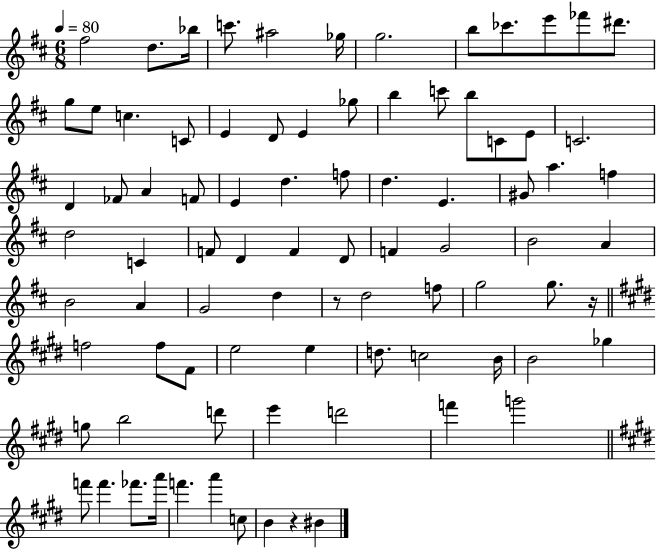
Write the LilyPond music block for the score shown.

{
  \clef treble
  \numericTimeSignature
  \time 6/8
  \key d \major
  \tempo 4 = 80
  fis''2 d''8. bes''16 | c'''8. ais''2 ges''16 | g''2. | b''8 ces'''8. e'''8 fes'''8 dis'''8. | \break g''8 e''8 c''4. c'8 | e'4 d'8 e'4 ges''8 | b''4 c'''8 b''8 c'8 e'8 | c'2. | \break d'4 fes'8 a'4 f'8 | e'4 d''4. f''8 | d''4. e'4. | gis'8 a''4. f''4 | \break d''2 c'4 | f'8 d'4 f'4 d'8 | f'4 g'2 | b'2 a'4 | \break b'2 a'4 | g'2 d''4 | r8 d''2 f''8 | g''2 g''8. r16 | \break \bar "||" \break \key e \major f''2 f''8 fis'8 | e''2 e''4 | d''8. c''2 b'16 | b'2 ges''4 | \break g''8 b''2 d'''8 | e'''4 d'''2 | f'''4 g'''2 | \bar "||" \break \key e \major f'''8 f'''4. fes'''8. a'''16 | f'''4. a'''4 c''8 | b'4 r4 bis'4 | \bar "|."
}